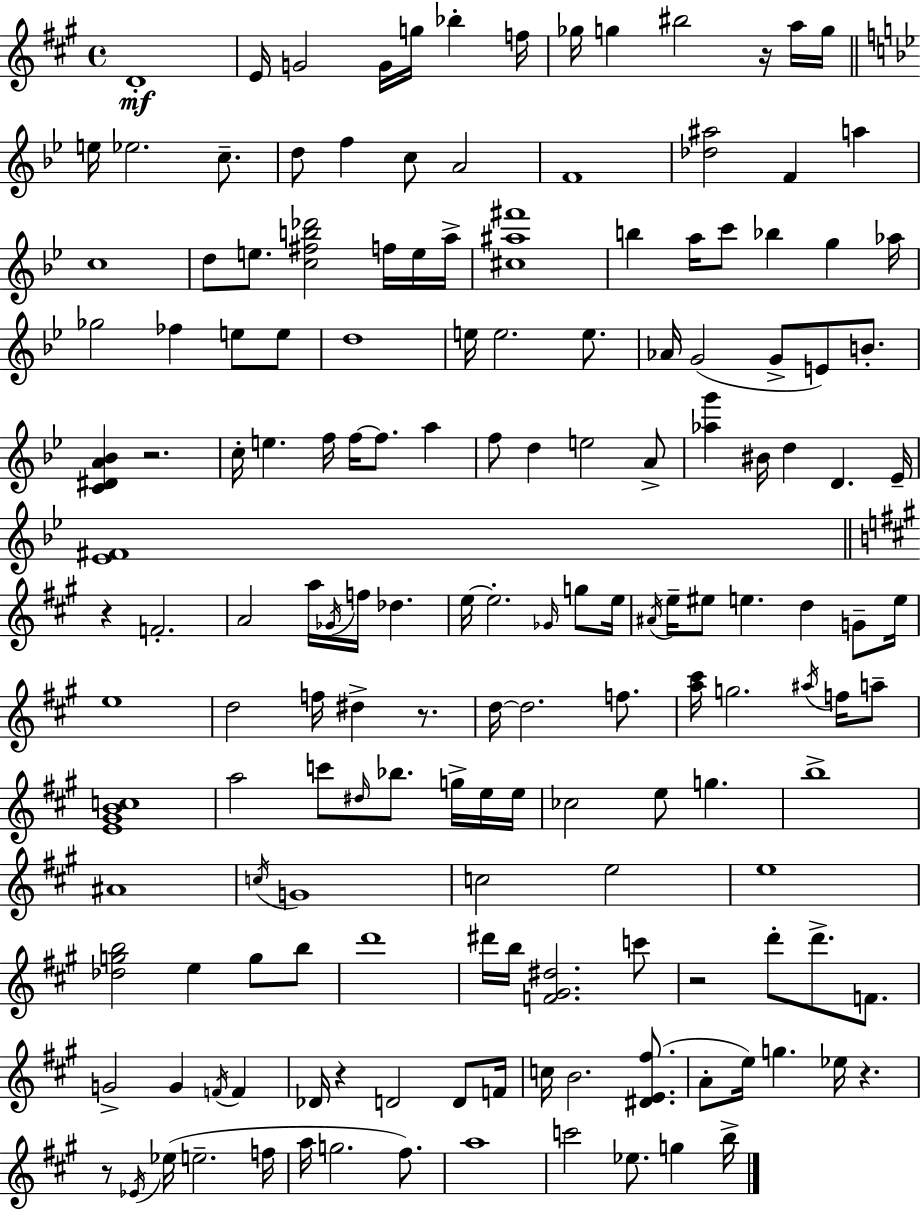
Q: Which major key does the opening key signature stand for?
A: A major